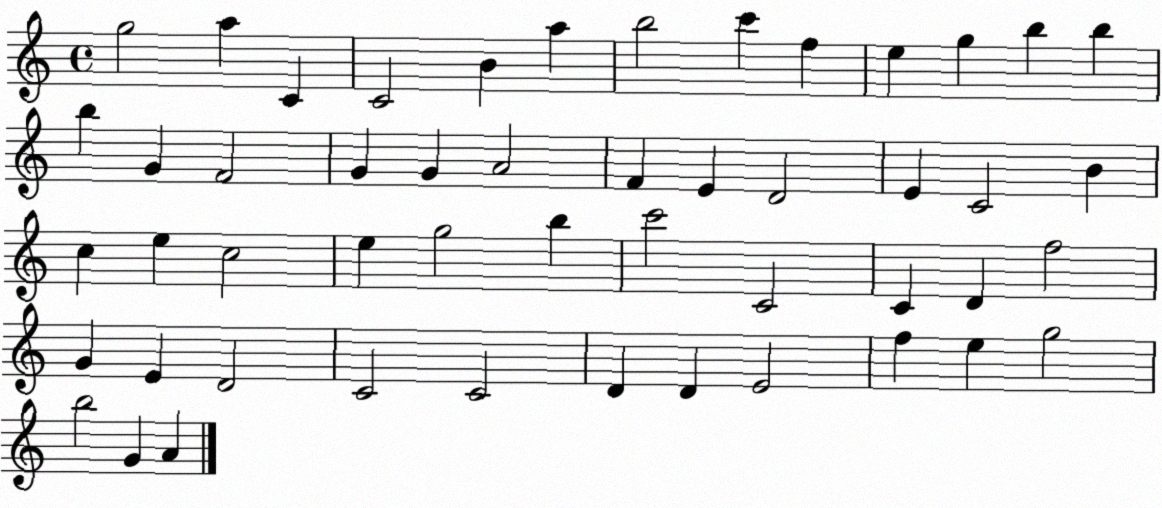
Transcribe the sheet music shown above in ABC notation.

X:1
T:
M:C
L:1/8
K:C
g4 a2 C2 | C4 B2 a2 | b4 c'2 f2 | e2 g2 b2 b2 |
b2 G2 F4 | G2 G2 A4 | F2 E2 D4 | E2 C4 B2 |
c2 e2 c4 | e2 g4 b2 | c'4 C4 | C2 D2 f4 |
G2 E2 D4 | C4 C4 | D2 D2 E4 | f2 e2 g4 |
b4 G2 A2 |]